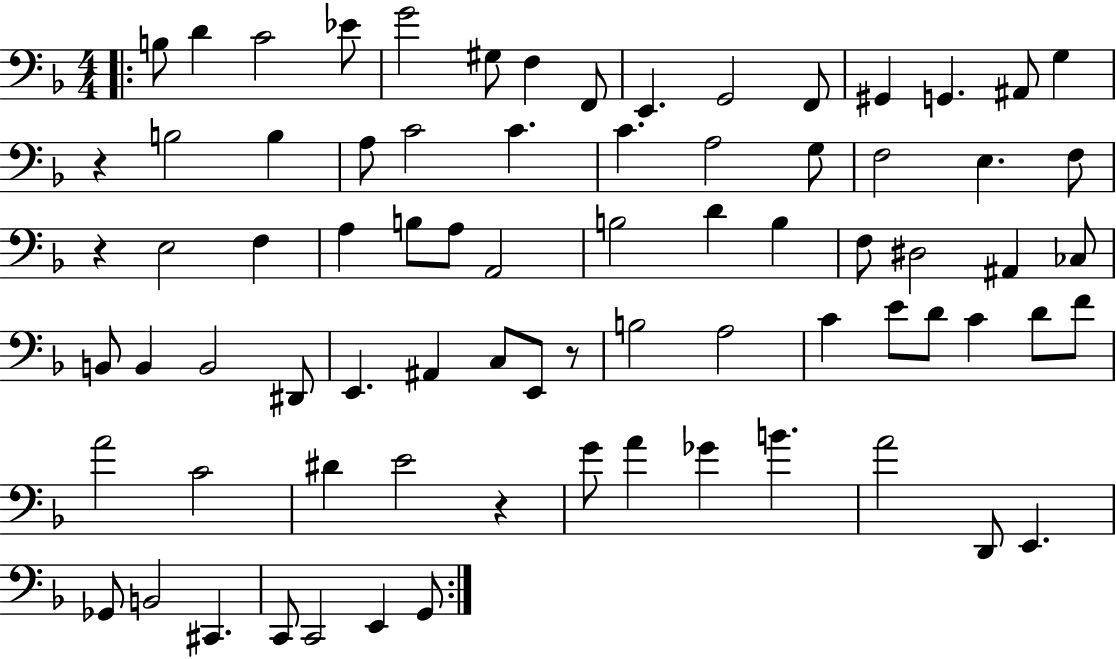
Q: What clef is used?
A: bass